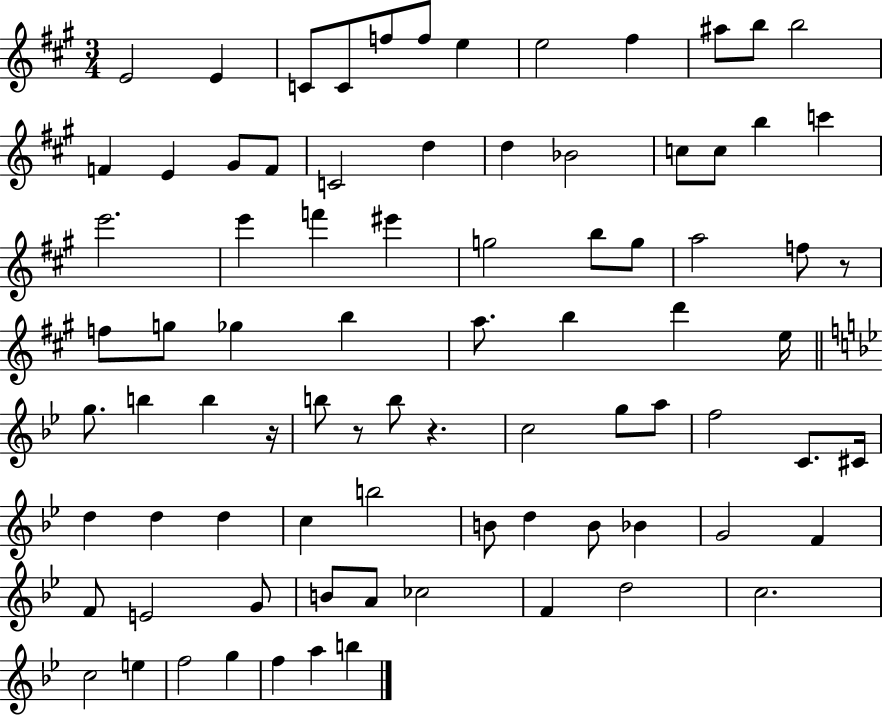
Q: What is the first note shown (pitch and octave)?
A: E4